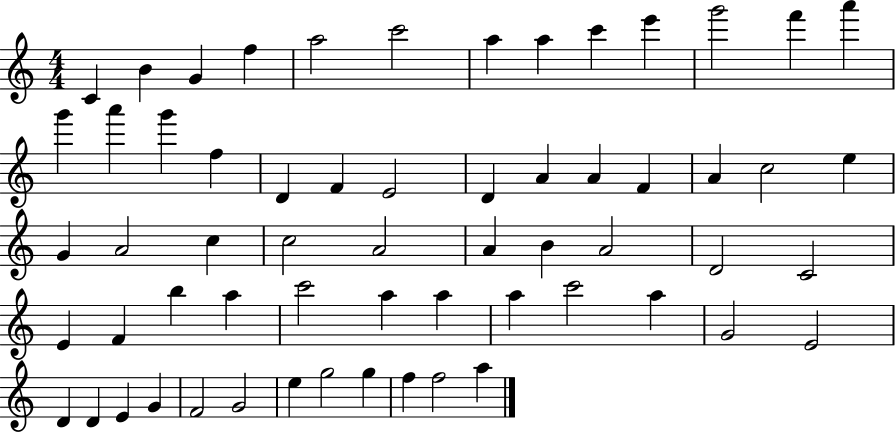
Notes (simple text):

C4/q B4/q G4/q F5/q A5/h C6/h A5/q A5/q C6/q E6/q G6/h F6/q A6/q G6/q A6/q G6/q F5/q D4/q F4/q E4/h D4/q A4/q A4/q F4/q A4/q C5/h E5/q G4/q A4/h C5/q C5/h A4/h A4/q B4/q A4/h D4/h C4/h E4/q F4/q B5/q A5/q C6/h A5/q A5/q A5/q C6/h A5/q G4/h E4/h D4/q D4/q E4/q G4/q F4/h G4/h E5/q G5/h G5/q F5/q F5/h A5/q